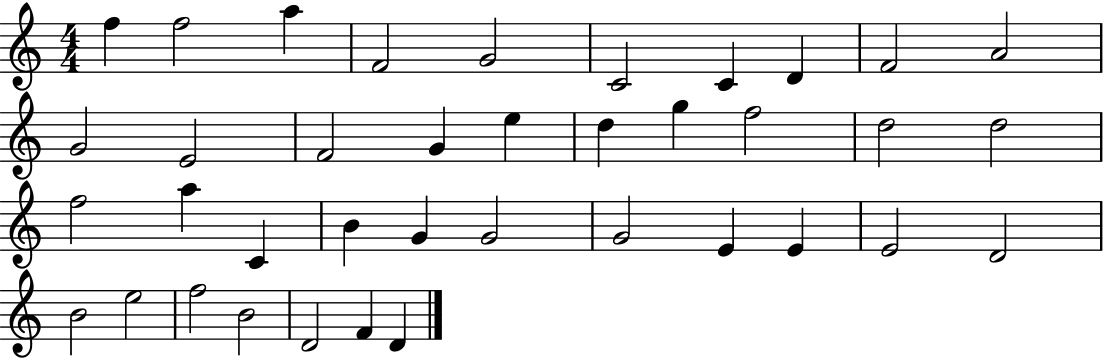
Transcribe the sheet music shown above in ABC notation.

X:1
T:
M:4/4
L:1/8
K:C
f2 f4 a2 | F4 G4 | C4 C2 D2 | F4 A4 |
G4 E4 | F4 G2 e2 | d2 g2 f4 | d4 d4 |
f4 a2 C2 | B2 G2 G4 | G4 E2 E2 | E4 D4 |
B4 e4 | f4 B4 | D4 F2 D2 |]